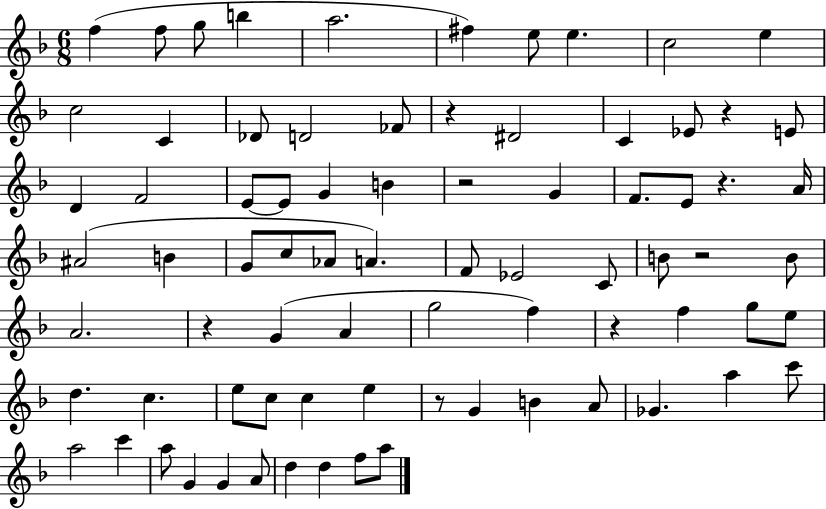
{
  \clef treble
  \numericTimeSignature
  \time 6/8
  \key f \major
  f''4( f''8 g''8 b''4 | a''2. | fis''4) e''8 e''4. | c''2 e''4 | \break c''2 c'4 | des'8 d'2 fes'8 | r4 dis'2 | c'4 ees'8 r4 e'8 | \break d'4 f'2 | e'8~ e'8 g'4 b'4 | r2 g'4 | f'8. e'8 r4. a'16 | \break ais'2( b'4 | g'8 c''8 aes'8 a'4.) | f'8 ees'2 c'8 | b'8 r2 b'8 | \break a'2. | r4 g'4( a'4 | g''2 f''4) | r4 f''4 g''8 e''8 | \break d''4. c''4. | e''8 c''8 c''4 e''4 | r8 g'4 b'4 a'8 | ges'4. a''4 c'''8 | \break a''2 c'''4 | a''8 g'4 g'4 a'8 | d''4 d''4 f''8 a''8 | \bar "|."
}